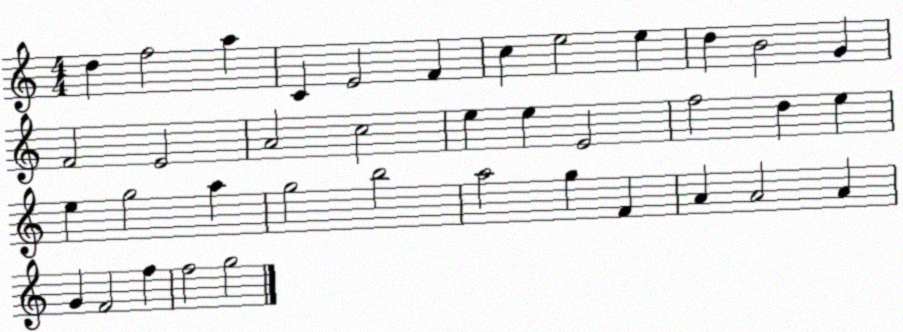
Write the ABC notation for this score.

X:1
T:
M:4/4
L:1/8
K:C
d2 f4 a2 | C2 E4 F2 | c2 e4 e2 | d2 B4 G2 |
F4 E4 | A4 c4 | e2 e2 E4 | f4 d2 e2 |
e2 g4 a2 | g4 b4 | a4 g2 F2 | A2 A4 A2 |
G2 F4 f2 | f4 g4 |]